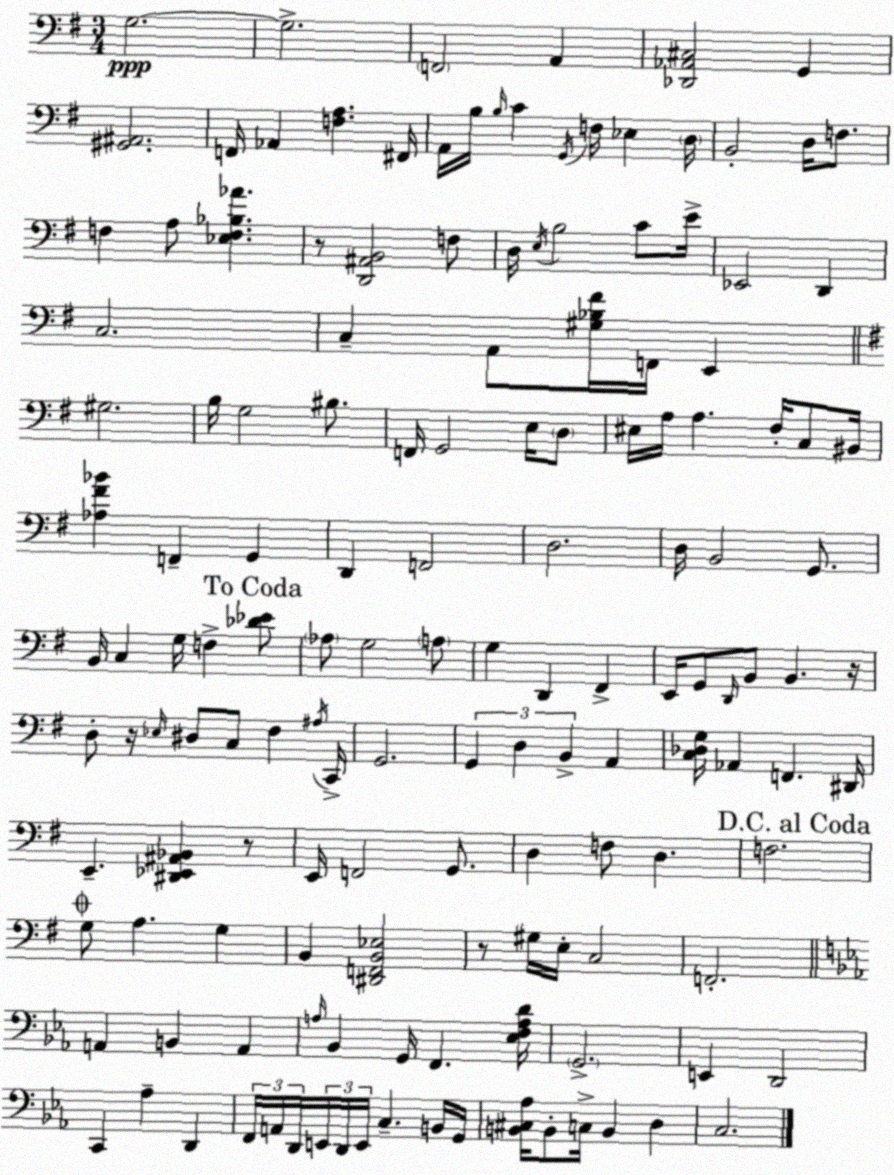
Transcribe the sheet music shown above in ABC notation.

X:1
T:
M:3/4
L:1/8
K:G clef=bass
!ppp!G,6- | !accent!G,6 | =F,,4 A,,2 | [_D,,_A,,^C,]4 G,,2 |
[^G,,^A,,]6 | =F,,/2 _A,,2 [=F,=A,]3 ^F,,/2 | A,,/2 B,/2 {B,/2} C2 {/G,,/2} =F,/2 _E,2 D,/2 | .B,,4 D,/2 =F,3/2 |
=F,2 A, [_E,=F,_B,_A]3 | z [D,,^A,,B,,]4 =F, | D,/2 {/E,/2} B,4 C !accent!E/2 | _E,,4 D,,2 |
C,6 | !tenuto!C,2 A,, [^G,_B,F]/2 =F,,/2 E,,2 ||
K:Em clef=bass
^G,6 | B,/2 G,4 ^B,3/2 | =F,,/2 G,,4 E,/2 D, | ^E,/2 A,/2 A,3 .F,/2 C, ^B,,/2 |
[_A,F_B]2 !tenuto!=F,,2 G,,2 | D,,2 =F,,4 | D,6 | D,/2 B,,4 G,,3/2 |
B,,/2 C,2 G,/2 !accent!=F,2 [_D_E] "^To Coda"| _A, G,4 =A, | G,2 D,,2 !accent!F,,2 | E,,/2 G,, {D,,/2} B,, B,,3 z/2 |
.D, z/2 {_E,/2} ^D, C, F,2 {/^A,/2} !accent!C,,/2 | G,,6 | (3G,,2 D,2 !accent!B,,2 A,,2 | [C,_D,G,]/2 _A,,2 =F,,3 ^D,,/2 |
!tenuto!E,,3 [^D,,_E,,^A,,_B,,]2 z | E,,/2 =F,,4 G,,3/2 | D,2 =F, D,3 | =F,6 "^D.C. al Coda"|
!coda!G, A,3 G,2 | B,,2 [^D,,=F,,B,,_E,]4 | z ^G,/2 .E,/2 C,4 | .=F,,6 ||
K:Eb clef=bass
=A,,2 =B,,2 =A,,2 | {=A,/2} B,,2 G,,/2 F,,3 [E,F,=A,D]/2 | !accent!G,,6 | =E,,2 D,,4 |
C,,2 !tenuto!A,2 D,,2 | (3F,,/2 =A,,/2 D,,/2 (3=E,,/2 D,,/2 =E,,/2 !tenuto!C,3 =B,,/2 G,,/2 | [=B,,^C,A,]/2 .=B,, !accent!=C,/2 =B,,2 D,2 | C,6 |]